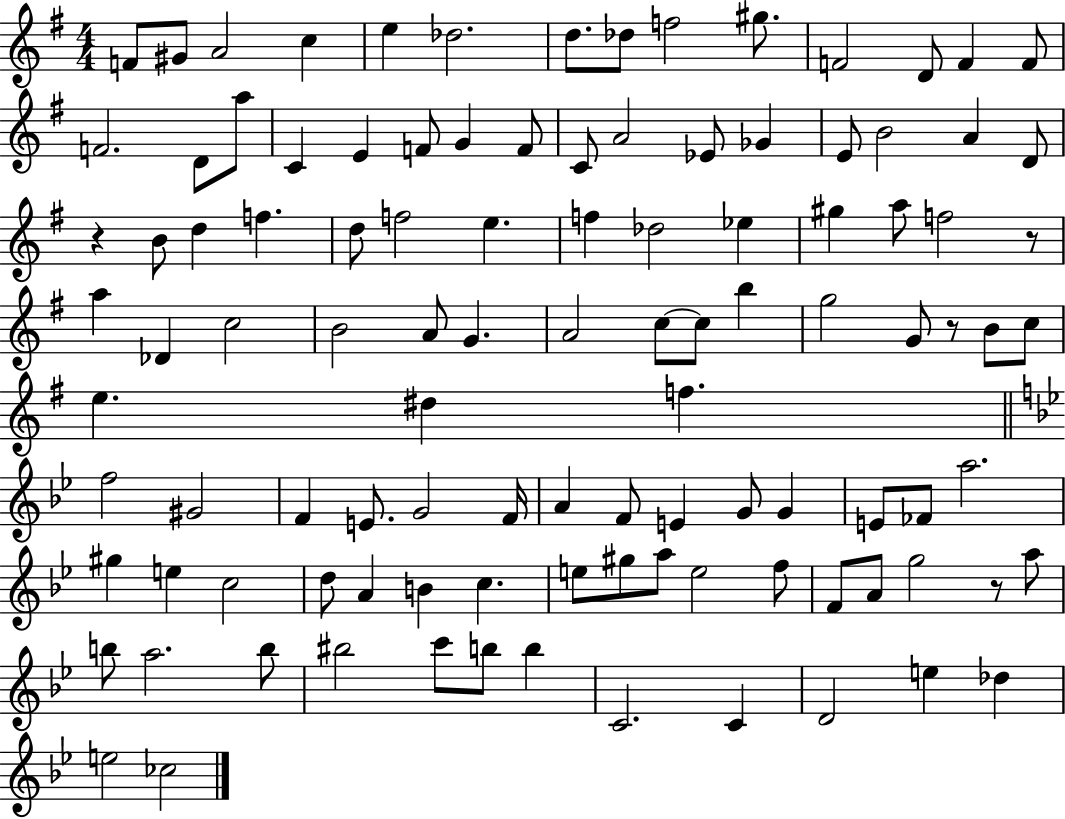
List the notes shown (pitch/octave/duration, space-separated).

F4/e G#4/e A4/h C5/q E5/q Db5/h. D5/e. Db5/e F5/h G#5/e. F4/h D4/e F4/q F4/e F4/h. D4/e A5/e C4/q E4/q F4/e G4/q F4/e C4/e A4/h Eb4/e Gb4/q E4/e B4/h A4/q D4/e R/q B4/e D5/q F5/q. D5/e F5/h E5/q. F5/q Db5/h Eb5/q G#5/q A5/e F5/h R/e A5/q Db4/q C5/h B4/h A4/e G4/q. A4/h C5/e C5/e B5/q G5/h G4/e R/e B4/e C5/e E5/q. D#5/q F5/q. F5/h G#4/h F4/q E4/e. G4/h F4/s A4/q F4/e E4/q G4/e G4/q E4/e Fb4/e A5/h. G#5/q E5/q C5/h D5/e A4/q B4/q C5/q. E5/e G#5/e A5/e E5/h F5/e F4/e A4/e G5/h R/e A5/e B5/e A5/h. B5/e B#5/h C6/e B5/e B5/q C4/h. C4/q D4/h E5/q Db5/q E5/h Cb5/h